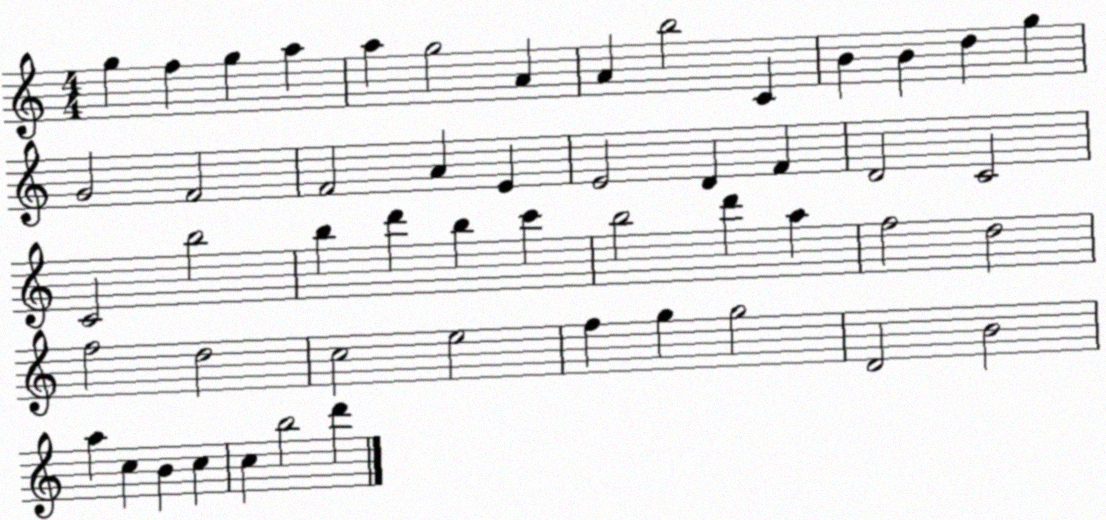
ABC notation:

X:1
T:
M:4/4
L:1/8
K:C
g2 f2 g2 a2 | a2 g4 A2 | A2 b4 C2 | B2 B2 d2 g2 |
G4 F4 | F4 A2 E2 | E4 D2 F2 | D4 C4 |
C4 b4 | b2 d'2 b2 c'2 | b4 d'2 a2 | f4 d4 |
f4 d4 | c4 e4 | f2 g2 g4 | D4 B4 |
a2 c2 B2 c2 | c2 b4 d'2 |]